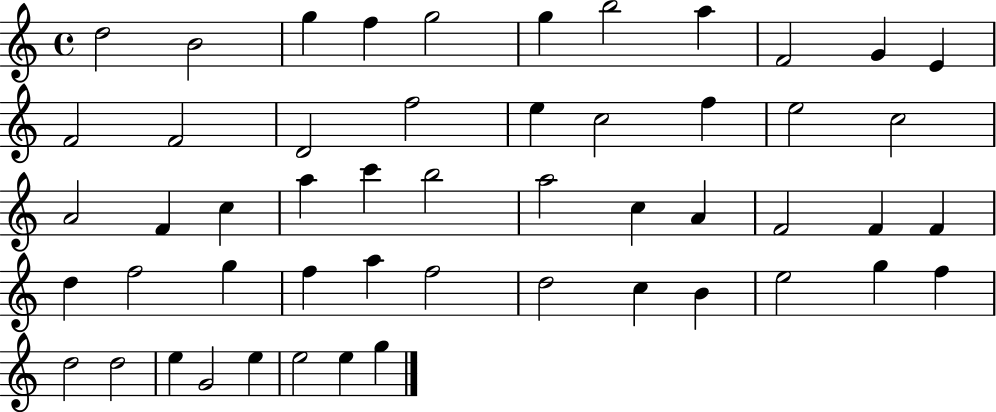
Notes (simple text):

D5/h B4/h G5/q F5/q G5/h G5/q B5/h A5/q F4/h G4/q E4/q F4/h F4/h D4/h F5/h E5/q C5/h F5/q E5/h C5/h A4/h F4/q C5/q A5/q C6/q B5/h A5/h C5/q A4/q F4/h F4/q F4/q D5/q F5/h G5/q F5/q A5/q F5/h D5/h C5/q B4/q E5/h G5/q F5/q D5/h D5/h E5/q G4/h E5/q E5/h E5/q G5/q